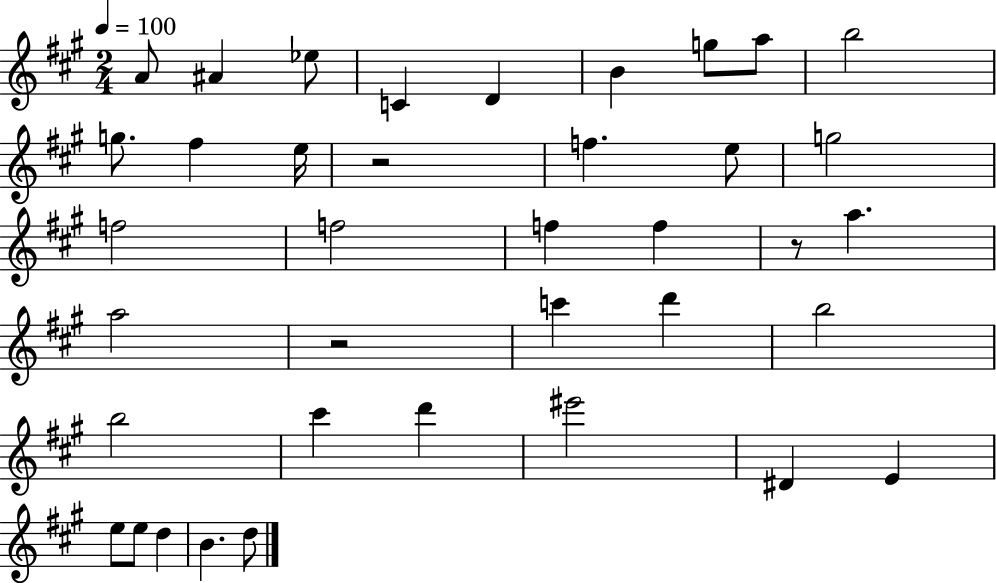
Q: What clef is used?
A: treble